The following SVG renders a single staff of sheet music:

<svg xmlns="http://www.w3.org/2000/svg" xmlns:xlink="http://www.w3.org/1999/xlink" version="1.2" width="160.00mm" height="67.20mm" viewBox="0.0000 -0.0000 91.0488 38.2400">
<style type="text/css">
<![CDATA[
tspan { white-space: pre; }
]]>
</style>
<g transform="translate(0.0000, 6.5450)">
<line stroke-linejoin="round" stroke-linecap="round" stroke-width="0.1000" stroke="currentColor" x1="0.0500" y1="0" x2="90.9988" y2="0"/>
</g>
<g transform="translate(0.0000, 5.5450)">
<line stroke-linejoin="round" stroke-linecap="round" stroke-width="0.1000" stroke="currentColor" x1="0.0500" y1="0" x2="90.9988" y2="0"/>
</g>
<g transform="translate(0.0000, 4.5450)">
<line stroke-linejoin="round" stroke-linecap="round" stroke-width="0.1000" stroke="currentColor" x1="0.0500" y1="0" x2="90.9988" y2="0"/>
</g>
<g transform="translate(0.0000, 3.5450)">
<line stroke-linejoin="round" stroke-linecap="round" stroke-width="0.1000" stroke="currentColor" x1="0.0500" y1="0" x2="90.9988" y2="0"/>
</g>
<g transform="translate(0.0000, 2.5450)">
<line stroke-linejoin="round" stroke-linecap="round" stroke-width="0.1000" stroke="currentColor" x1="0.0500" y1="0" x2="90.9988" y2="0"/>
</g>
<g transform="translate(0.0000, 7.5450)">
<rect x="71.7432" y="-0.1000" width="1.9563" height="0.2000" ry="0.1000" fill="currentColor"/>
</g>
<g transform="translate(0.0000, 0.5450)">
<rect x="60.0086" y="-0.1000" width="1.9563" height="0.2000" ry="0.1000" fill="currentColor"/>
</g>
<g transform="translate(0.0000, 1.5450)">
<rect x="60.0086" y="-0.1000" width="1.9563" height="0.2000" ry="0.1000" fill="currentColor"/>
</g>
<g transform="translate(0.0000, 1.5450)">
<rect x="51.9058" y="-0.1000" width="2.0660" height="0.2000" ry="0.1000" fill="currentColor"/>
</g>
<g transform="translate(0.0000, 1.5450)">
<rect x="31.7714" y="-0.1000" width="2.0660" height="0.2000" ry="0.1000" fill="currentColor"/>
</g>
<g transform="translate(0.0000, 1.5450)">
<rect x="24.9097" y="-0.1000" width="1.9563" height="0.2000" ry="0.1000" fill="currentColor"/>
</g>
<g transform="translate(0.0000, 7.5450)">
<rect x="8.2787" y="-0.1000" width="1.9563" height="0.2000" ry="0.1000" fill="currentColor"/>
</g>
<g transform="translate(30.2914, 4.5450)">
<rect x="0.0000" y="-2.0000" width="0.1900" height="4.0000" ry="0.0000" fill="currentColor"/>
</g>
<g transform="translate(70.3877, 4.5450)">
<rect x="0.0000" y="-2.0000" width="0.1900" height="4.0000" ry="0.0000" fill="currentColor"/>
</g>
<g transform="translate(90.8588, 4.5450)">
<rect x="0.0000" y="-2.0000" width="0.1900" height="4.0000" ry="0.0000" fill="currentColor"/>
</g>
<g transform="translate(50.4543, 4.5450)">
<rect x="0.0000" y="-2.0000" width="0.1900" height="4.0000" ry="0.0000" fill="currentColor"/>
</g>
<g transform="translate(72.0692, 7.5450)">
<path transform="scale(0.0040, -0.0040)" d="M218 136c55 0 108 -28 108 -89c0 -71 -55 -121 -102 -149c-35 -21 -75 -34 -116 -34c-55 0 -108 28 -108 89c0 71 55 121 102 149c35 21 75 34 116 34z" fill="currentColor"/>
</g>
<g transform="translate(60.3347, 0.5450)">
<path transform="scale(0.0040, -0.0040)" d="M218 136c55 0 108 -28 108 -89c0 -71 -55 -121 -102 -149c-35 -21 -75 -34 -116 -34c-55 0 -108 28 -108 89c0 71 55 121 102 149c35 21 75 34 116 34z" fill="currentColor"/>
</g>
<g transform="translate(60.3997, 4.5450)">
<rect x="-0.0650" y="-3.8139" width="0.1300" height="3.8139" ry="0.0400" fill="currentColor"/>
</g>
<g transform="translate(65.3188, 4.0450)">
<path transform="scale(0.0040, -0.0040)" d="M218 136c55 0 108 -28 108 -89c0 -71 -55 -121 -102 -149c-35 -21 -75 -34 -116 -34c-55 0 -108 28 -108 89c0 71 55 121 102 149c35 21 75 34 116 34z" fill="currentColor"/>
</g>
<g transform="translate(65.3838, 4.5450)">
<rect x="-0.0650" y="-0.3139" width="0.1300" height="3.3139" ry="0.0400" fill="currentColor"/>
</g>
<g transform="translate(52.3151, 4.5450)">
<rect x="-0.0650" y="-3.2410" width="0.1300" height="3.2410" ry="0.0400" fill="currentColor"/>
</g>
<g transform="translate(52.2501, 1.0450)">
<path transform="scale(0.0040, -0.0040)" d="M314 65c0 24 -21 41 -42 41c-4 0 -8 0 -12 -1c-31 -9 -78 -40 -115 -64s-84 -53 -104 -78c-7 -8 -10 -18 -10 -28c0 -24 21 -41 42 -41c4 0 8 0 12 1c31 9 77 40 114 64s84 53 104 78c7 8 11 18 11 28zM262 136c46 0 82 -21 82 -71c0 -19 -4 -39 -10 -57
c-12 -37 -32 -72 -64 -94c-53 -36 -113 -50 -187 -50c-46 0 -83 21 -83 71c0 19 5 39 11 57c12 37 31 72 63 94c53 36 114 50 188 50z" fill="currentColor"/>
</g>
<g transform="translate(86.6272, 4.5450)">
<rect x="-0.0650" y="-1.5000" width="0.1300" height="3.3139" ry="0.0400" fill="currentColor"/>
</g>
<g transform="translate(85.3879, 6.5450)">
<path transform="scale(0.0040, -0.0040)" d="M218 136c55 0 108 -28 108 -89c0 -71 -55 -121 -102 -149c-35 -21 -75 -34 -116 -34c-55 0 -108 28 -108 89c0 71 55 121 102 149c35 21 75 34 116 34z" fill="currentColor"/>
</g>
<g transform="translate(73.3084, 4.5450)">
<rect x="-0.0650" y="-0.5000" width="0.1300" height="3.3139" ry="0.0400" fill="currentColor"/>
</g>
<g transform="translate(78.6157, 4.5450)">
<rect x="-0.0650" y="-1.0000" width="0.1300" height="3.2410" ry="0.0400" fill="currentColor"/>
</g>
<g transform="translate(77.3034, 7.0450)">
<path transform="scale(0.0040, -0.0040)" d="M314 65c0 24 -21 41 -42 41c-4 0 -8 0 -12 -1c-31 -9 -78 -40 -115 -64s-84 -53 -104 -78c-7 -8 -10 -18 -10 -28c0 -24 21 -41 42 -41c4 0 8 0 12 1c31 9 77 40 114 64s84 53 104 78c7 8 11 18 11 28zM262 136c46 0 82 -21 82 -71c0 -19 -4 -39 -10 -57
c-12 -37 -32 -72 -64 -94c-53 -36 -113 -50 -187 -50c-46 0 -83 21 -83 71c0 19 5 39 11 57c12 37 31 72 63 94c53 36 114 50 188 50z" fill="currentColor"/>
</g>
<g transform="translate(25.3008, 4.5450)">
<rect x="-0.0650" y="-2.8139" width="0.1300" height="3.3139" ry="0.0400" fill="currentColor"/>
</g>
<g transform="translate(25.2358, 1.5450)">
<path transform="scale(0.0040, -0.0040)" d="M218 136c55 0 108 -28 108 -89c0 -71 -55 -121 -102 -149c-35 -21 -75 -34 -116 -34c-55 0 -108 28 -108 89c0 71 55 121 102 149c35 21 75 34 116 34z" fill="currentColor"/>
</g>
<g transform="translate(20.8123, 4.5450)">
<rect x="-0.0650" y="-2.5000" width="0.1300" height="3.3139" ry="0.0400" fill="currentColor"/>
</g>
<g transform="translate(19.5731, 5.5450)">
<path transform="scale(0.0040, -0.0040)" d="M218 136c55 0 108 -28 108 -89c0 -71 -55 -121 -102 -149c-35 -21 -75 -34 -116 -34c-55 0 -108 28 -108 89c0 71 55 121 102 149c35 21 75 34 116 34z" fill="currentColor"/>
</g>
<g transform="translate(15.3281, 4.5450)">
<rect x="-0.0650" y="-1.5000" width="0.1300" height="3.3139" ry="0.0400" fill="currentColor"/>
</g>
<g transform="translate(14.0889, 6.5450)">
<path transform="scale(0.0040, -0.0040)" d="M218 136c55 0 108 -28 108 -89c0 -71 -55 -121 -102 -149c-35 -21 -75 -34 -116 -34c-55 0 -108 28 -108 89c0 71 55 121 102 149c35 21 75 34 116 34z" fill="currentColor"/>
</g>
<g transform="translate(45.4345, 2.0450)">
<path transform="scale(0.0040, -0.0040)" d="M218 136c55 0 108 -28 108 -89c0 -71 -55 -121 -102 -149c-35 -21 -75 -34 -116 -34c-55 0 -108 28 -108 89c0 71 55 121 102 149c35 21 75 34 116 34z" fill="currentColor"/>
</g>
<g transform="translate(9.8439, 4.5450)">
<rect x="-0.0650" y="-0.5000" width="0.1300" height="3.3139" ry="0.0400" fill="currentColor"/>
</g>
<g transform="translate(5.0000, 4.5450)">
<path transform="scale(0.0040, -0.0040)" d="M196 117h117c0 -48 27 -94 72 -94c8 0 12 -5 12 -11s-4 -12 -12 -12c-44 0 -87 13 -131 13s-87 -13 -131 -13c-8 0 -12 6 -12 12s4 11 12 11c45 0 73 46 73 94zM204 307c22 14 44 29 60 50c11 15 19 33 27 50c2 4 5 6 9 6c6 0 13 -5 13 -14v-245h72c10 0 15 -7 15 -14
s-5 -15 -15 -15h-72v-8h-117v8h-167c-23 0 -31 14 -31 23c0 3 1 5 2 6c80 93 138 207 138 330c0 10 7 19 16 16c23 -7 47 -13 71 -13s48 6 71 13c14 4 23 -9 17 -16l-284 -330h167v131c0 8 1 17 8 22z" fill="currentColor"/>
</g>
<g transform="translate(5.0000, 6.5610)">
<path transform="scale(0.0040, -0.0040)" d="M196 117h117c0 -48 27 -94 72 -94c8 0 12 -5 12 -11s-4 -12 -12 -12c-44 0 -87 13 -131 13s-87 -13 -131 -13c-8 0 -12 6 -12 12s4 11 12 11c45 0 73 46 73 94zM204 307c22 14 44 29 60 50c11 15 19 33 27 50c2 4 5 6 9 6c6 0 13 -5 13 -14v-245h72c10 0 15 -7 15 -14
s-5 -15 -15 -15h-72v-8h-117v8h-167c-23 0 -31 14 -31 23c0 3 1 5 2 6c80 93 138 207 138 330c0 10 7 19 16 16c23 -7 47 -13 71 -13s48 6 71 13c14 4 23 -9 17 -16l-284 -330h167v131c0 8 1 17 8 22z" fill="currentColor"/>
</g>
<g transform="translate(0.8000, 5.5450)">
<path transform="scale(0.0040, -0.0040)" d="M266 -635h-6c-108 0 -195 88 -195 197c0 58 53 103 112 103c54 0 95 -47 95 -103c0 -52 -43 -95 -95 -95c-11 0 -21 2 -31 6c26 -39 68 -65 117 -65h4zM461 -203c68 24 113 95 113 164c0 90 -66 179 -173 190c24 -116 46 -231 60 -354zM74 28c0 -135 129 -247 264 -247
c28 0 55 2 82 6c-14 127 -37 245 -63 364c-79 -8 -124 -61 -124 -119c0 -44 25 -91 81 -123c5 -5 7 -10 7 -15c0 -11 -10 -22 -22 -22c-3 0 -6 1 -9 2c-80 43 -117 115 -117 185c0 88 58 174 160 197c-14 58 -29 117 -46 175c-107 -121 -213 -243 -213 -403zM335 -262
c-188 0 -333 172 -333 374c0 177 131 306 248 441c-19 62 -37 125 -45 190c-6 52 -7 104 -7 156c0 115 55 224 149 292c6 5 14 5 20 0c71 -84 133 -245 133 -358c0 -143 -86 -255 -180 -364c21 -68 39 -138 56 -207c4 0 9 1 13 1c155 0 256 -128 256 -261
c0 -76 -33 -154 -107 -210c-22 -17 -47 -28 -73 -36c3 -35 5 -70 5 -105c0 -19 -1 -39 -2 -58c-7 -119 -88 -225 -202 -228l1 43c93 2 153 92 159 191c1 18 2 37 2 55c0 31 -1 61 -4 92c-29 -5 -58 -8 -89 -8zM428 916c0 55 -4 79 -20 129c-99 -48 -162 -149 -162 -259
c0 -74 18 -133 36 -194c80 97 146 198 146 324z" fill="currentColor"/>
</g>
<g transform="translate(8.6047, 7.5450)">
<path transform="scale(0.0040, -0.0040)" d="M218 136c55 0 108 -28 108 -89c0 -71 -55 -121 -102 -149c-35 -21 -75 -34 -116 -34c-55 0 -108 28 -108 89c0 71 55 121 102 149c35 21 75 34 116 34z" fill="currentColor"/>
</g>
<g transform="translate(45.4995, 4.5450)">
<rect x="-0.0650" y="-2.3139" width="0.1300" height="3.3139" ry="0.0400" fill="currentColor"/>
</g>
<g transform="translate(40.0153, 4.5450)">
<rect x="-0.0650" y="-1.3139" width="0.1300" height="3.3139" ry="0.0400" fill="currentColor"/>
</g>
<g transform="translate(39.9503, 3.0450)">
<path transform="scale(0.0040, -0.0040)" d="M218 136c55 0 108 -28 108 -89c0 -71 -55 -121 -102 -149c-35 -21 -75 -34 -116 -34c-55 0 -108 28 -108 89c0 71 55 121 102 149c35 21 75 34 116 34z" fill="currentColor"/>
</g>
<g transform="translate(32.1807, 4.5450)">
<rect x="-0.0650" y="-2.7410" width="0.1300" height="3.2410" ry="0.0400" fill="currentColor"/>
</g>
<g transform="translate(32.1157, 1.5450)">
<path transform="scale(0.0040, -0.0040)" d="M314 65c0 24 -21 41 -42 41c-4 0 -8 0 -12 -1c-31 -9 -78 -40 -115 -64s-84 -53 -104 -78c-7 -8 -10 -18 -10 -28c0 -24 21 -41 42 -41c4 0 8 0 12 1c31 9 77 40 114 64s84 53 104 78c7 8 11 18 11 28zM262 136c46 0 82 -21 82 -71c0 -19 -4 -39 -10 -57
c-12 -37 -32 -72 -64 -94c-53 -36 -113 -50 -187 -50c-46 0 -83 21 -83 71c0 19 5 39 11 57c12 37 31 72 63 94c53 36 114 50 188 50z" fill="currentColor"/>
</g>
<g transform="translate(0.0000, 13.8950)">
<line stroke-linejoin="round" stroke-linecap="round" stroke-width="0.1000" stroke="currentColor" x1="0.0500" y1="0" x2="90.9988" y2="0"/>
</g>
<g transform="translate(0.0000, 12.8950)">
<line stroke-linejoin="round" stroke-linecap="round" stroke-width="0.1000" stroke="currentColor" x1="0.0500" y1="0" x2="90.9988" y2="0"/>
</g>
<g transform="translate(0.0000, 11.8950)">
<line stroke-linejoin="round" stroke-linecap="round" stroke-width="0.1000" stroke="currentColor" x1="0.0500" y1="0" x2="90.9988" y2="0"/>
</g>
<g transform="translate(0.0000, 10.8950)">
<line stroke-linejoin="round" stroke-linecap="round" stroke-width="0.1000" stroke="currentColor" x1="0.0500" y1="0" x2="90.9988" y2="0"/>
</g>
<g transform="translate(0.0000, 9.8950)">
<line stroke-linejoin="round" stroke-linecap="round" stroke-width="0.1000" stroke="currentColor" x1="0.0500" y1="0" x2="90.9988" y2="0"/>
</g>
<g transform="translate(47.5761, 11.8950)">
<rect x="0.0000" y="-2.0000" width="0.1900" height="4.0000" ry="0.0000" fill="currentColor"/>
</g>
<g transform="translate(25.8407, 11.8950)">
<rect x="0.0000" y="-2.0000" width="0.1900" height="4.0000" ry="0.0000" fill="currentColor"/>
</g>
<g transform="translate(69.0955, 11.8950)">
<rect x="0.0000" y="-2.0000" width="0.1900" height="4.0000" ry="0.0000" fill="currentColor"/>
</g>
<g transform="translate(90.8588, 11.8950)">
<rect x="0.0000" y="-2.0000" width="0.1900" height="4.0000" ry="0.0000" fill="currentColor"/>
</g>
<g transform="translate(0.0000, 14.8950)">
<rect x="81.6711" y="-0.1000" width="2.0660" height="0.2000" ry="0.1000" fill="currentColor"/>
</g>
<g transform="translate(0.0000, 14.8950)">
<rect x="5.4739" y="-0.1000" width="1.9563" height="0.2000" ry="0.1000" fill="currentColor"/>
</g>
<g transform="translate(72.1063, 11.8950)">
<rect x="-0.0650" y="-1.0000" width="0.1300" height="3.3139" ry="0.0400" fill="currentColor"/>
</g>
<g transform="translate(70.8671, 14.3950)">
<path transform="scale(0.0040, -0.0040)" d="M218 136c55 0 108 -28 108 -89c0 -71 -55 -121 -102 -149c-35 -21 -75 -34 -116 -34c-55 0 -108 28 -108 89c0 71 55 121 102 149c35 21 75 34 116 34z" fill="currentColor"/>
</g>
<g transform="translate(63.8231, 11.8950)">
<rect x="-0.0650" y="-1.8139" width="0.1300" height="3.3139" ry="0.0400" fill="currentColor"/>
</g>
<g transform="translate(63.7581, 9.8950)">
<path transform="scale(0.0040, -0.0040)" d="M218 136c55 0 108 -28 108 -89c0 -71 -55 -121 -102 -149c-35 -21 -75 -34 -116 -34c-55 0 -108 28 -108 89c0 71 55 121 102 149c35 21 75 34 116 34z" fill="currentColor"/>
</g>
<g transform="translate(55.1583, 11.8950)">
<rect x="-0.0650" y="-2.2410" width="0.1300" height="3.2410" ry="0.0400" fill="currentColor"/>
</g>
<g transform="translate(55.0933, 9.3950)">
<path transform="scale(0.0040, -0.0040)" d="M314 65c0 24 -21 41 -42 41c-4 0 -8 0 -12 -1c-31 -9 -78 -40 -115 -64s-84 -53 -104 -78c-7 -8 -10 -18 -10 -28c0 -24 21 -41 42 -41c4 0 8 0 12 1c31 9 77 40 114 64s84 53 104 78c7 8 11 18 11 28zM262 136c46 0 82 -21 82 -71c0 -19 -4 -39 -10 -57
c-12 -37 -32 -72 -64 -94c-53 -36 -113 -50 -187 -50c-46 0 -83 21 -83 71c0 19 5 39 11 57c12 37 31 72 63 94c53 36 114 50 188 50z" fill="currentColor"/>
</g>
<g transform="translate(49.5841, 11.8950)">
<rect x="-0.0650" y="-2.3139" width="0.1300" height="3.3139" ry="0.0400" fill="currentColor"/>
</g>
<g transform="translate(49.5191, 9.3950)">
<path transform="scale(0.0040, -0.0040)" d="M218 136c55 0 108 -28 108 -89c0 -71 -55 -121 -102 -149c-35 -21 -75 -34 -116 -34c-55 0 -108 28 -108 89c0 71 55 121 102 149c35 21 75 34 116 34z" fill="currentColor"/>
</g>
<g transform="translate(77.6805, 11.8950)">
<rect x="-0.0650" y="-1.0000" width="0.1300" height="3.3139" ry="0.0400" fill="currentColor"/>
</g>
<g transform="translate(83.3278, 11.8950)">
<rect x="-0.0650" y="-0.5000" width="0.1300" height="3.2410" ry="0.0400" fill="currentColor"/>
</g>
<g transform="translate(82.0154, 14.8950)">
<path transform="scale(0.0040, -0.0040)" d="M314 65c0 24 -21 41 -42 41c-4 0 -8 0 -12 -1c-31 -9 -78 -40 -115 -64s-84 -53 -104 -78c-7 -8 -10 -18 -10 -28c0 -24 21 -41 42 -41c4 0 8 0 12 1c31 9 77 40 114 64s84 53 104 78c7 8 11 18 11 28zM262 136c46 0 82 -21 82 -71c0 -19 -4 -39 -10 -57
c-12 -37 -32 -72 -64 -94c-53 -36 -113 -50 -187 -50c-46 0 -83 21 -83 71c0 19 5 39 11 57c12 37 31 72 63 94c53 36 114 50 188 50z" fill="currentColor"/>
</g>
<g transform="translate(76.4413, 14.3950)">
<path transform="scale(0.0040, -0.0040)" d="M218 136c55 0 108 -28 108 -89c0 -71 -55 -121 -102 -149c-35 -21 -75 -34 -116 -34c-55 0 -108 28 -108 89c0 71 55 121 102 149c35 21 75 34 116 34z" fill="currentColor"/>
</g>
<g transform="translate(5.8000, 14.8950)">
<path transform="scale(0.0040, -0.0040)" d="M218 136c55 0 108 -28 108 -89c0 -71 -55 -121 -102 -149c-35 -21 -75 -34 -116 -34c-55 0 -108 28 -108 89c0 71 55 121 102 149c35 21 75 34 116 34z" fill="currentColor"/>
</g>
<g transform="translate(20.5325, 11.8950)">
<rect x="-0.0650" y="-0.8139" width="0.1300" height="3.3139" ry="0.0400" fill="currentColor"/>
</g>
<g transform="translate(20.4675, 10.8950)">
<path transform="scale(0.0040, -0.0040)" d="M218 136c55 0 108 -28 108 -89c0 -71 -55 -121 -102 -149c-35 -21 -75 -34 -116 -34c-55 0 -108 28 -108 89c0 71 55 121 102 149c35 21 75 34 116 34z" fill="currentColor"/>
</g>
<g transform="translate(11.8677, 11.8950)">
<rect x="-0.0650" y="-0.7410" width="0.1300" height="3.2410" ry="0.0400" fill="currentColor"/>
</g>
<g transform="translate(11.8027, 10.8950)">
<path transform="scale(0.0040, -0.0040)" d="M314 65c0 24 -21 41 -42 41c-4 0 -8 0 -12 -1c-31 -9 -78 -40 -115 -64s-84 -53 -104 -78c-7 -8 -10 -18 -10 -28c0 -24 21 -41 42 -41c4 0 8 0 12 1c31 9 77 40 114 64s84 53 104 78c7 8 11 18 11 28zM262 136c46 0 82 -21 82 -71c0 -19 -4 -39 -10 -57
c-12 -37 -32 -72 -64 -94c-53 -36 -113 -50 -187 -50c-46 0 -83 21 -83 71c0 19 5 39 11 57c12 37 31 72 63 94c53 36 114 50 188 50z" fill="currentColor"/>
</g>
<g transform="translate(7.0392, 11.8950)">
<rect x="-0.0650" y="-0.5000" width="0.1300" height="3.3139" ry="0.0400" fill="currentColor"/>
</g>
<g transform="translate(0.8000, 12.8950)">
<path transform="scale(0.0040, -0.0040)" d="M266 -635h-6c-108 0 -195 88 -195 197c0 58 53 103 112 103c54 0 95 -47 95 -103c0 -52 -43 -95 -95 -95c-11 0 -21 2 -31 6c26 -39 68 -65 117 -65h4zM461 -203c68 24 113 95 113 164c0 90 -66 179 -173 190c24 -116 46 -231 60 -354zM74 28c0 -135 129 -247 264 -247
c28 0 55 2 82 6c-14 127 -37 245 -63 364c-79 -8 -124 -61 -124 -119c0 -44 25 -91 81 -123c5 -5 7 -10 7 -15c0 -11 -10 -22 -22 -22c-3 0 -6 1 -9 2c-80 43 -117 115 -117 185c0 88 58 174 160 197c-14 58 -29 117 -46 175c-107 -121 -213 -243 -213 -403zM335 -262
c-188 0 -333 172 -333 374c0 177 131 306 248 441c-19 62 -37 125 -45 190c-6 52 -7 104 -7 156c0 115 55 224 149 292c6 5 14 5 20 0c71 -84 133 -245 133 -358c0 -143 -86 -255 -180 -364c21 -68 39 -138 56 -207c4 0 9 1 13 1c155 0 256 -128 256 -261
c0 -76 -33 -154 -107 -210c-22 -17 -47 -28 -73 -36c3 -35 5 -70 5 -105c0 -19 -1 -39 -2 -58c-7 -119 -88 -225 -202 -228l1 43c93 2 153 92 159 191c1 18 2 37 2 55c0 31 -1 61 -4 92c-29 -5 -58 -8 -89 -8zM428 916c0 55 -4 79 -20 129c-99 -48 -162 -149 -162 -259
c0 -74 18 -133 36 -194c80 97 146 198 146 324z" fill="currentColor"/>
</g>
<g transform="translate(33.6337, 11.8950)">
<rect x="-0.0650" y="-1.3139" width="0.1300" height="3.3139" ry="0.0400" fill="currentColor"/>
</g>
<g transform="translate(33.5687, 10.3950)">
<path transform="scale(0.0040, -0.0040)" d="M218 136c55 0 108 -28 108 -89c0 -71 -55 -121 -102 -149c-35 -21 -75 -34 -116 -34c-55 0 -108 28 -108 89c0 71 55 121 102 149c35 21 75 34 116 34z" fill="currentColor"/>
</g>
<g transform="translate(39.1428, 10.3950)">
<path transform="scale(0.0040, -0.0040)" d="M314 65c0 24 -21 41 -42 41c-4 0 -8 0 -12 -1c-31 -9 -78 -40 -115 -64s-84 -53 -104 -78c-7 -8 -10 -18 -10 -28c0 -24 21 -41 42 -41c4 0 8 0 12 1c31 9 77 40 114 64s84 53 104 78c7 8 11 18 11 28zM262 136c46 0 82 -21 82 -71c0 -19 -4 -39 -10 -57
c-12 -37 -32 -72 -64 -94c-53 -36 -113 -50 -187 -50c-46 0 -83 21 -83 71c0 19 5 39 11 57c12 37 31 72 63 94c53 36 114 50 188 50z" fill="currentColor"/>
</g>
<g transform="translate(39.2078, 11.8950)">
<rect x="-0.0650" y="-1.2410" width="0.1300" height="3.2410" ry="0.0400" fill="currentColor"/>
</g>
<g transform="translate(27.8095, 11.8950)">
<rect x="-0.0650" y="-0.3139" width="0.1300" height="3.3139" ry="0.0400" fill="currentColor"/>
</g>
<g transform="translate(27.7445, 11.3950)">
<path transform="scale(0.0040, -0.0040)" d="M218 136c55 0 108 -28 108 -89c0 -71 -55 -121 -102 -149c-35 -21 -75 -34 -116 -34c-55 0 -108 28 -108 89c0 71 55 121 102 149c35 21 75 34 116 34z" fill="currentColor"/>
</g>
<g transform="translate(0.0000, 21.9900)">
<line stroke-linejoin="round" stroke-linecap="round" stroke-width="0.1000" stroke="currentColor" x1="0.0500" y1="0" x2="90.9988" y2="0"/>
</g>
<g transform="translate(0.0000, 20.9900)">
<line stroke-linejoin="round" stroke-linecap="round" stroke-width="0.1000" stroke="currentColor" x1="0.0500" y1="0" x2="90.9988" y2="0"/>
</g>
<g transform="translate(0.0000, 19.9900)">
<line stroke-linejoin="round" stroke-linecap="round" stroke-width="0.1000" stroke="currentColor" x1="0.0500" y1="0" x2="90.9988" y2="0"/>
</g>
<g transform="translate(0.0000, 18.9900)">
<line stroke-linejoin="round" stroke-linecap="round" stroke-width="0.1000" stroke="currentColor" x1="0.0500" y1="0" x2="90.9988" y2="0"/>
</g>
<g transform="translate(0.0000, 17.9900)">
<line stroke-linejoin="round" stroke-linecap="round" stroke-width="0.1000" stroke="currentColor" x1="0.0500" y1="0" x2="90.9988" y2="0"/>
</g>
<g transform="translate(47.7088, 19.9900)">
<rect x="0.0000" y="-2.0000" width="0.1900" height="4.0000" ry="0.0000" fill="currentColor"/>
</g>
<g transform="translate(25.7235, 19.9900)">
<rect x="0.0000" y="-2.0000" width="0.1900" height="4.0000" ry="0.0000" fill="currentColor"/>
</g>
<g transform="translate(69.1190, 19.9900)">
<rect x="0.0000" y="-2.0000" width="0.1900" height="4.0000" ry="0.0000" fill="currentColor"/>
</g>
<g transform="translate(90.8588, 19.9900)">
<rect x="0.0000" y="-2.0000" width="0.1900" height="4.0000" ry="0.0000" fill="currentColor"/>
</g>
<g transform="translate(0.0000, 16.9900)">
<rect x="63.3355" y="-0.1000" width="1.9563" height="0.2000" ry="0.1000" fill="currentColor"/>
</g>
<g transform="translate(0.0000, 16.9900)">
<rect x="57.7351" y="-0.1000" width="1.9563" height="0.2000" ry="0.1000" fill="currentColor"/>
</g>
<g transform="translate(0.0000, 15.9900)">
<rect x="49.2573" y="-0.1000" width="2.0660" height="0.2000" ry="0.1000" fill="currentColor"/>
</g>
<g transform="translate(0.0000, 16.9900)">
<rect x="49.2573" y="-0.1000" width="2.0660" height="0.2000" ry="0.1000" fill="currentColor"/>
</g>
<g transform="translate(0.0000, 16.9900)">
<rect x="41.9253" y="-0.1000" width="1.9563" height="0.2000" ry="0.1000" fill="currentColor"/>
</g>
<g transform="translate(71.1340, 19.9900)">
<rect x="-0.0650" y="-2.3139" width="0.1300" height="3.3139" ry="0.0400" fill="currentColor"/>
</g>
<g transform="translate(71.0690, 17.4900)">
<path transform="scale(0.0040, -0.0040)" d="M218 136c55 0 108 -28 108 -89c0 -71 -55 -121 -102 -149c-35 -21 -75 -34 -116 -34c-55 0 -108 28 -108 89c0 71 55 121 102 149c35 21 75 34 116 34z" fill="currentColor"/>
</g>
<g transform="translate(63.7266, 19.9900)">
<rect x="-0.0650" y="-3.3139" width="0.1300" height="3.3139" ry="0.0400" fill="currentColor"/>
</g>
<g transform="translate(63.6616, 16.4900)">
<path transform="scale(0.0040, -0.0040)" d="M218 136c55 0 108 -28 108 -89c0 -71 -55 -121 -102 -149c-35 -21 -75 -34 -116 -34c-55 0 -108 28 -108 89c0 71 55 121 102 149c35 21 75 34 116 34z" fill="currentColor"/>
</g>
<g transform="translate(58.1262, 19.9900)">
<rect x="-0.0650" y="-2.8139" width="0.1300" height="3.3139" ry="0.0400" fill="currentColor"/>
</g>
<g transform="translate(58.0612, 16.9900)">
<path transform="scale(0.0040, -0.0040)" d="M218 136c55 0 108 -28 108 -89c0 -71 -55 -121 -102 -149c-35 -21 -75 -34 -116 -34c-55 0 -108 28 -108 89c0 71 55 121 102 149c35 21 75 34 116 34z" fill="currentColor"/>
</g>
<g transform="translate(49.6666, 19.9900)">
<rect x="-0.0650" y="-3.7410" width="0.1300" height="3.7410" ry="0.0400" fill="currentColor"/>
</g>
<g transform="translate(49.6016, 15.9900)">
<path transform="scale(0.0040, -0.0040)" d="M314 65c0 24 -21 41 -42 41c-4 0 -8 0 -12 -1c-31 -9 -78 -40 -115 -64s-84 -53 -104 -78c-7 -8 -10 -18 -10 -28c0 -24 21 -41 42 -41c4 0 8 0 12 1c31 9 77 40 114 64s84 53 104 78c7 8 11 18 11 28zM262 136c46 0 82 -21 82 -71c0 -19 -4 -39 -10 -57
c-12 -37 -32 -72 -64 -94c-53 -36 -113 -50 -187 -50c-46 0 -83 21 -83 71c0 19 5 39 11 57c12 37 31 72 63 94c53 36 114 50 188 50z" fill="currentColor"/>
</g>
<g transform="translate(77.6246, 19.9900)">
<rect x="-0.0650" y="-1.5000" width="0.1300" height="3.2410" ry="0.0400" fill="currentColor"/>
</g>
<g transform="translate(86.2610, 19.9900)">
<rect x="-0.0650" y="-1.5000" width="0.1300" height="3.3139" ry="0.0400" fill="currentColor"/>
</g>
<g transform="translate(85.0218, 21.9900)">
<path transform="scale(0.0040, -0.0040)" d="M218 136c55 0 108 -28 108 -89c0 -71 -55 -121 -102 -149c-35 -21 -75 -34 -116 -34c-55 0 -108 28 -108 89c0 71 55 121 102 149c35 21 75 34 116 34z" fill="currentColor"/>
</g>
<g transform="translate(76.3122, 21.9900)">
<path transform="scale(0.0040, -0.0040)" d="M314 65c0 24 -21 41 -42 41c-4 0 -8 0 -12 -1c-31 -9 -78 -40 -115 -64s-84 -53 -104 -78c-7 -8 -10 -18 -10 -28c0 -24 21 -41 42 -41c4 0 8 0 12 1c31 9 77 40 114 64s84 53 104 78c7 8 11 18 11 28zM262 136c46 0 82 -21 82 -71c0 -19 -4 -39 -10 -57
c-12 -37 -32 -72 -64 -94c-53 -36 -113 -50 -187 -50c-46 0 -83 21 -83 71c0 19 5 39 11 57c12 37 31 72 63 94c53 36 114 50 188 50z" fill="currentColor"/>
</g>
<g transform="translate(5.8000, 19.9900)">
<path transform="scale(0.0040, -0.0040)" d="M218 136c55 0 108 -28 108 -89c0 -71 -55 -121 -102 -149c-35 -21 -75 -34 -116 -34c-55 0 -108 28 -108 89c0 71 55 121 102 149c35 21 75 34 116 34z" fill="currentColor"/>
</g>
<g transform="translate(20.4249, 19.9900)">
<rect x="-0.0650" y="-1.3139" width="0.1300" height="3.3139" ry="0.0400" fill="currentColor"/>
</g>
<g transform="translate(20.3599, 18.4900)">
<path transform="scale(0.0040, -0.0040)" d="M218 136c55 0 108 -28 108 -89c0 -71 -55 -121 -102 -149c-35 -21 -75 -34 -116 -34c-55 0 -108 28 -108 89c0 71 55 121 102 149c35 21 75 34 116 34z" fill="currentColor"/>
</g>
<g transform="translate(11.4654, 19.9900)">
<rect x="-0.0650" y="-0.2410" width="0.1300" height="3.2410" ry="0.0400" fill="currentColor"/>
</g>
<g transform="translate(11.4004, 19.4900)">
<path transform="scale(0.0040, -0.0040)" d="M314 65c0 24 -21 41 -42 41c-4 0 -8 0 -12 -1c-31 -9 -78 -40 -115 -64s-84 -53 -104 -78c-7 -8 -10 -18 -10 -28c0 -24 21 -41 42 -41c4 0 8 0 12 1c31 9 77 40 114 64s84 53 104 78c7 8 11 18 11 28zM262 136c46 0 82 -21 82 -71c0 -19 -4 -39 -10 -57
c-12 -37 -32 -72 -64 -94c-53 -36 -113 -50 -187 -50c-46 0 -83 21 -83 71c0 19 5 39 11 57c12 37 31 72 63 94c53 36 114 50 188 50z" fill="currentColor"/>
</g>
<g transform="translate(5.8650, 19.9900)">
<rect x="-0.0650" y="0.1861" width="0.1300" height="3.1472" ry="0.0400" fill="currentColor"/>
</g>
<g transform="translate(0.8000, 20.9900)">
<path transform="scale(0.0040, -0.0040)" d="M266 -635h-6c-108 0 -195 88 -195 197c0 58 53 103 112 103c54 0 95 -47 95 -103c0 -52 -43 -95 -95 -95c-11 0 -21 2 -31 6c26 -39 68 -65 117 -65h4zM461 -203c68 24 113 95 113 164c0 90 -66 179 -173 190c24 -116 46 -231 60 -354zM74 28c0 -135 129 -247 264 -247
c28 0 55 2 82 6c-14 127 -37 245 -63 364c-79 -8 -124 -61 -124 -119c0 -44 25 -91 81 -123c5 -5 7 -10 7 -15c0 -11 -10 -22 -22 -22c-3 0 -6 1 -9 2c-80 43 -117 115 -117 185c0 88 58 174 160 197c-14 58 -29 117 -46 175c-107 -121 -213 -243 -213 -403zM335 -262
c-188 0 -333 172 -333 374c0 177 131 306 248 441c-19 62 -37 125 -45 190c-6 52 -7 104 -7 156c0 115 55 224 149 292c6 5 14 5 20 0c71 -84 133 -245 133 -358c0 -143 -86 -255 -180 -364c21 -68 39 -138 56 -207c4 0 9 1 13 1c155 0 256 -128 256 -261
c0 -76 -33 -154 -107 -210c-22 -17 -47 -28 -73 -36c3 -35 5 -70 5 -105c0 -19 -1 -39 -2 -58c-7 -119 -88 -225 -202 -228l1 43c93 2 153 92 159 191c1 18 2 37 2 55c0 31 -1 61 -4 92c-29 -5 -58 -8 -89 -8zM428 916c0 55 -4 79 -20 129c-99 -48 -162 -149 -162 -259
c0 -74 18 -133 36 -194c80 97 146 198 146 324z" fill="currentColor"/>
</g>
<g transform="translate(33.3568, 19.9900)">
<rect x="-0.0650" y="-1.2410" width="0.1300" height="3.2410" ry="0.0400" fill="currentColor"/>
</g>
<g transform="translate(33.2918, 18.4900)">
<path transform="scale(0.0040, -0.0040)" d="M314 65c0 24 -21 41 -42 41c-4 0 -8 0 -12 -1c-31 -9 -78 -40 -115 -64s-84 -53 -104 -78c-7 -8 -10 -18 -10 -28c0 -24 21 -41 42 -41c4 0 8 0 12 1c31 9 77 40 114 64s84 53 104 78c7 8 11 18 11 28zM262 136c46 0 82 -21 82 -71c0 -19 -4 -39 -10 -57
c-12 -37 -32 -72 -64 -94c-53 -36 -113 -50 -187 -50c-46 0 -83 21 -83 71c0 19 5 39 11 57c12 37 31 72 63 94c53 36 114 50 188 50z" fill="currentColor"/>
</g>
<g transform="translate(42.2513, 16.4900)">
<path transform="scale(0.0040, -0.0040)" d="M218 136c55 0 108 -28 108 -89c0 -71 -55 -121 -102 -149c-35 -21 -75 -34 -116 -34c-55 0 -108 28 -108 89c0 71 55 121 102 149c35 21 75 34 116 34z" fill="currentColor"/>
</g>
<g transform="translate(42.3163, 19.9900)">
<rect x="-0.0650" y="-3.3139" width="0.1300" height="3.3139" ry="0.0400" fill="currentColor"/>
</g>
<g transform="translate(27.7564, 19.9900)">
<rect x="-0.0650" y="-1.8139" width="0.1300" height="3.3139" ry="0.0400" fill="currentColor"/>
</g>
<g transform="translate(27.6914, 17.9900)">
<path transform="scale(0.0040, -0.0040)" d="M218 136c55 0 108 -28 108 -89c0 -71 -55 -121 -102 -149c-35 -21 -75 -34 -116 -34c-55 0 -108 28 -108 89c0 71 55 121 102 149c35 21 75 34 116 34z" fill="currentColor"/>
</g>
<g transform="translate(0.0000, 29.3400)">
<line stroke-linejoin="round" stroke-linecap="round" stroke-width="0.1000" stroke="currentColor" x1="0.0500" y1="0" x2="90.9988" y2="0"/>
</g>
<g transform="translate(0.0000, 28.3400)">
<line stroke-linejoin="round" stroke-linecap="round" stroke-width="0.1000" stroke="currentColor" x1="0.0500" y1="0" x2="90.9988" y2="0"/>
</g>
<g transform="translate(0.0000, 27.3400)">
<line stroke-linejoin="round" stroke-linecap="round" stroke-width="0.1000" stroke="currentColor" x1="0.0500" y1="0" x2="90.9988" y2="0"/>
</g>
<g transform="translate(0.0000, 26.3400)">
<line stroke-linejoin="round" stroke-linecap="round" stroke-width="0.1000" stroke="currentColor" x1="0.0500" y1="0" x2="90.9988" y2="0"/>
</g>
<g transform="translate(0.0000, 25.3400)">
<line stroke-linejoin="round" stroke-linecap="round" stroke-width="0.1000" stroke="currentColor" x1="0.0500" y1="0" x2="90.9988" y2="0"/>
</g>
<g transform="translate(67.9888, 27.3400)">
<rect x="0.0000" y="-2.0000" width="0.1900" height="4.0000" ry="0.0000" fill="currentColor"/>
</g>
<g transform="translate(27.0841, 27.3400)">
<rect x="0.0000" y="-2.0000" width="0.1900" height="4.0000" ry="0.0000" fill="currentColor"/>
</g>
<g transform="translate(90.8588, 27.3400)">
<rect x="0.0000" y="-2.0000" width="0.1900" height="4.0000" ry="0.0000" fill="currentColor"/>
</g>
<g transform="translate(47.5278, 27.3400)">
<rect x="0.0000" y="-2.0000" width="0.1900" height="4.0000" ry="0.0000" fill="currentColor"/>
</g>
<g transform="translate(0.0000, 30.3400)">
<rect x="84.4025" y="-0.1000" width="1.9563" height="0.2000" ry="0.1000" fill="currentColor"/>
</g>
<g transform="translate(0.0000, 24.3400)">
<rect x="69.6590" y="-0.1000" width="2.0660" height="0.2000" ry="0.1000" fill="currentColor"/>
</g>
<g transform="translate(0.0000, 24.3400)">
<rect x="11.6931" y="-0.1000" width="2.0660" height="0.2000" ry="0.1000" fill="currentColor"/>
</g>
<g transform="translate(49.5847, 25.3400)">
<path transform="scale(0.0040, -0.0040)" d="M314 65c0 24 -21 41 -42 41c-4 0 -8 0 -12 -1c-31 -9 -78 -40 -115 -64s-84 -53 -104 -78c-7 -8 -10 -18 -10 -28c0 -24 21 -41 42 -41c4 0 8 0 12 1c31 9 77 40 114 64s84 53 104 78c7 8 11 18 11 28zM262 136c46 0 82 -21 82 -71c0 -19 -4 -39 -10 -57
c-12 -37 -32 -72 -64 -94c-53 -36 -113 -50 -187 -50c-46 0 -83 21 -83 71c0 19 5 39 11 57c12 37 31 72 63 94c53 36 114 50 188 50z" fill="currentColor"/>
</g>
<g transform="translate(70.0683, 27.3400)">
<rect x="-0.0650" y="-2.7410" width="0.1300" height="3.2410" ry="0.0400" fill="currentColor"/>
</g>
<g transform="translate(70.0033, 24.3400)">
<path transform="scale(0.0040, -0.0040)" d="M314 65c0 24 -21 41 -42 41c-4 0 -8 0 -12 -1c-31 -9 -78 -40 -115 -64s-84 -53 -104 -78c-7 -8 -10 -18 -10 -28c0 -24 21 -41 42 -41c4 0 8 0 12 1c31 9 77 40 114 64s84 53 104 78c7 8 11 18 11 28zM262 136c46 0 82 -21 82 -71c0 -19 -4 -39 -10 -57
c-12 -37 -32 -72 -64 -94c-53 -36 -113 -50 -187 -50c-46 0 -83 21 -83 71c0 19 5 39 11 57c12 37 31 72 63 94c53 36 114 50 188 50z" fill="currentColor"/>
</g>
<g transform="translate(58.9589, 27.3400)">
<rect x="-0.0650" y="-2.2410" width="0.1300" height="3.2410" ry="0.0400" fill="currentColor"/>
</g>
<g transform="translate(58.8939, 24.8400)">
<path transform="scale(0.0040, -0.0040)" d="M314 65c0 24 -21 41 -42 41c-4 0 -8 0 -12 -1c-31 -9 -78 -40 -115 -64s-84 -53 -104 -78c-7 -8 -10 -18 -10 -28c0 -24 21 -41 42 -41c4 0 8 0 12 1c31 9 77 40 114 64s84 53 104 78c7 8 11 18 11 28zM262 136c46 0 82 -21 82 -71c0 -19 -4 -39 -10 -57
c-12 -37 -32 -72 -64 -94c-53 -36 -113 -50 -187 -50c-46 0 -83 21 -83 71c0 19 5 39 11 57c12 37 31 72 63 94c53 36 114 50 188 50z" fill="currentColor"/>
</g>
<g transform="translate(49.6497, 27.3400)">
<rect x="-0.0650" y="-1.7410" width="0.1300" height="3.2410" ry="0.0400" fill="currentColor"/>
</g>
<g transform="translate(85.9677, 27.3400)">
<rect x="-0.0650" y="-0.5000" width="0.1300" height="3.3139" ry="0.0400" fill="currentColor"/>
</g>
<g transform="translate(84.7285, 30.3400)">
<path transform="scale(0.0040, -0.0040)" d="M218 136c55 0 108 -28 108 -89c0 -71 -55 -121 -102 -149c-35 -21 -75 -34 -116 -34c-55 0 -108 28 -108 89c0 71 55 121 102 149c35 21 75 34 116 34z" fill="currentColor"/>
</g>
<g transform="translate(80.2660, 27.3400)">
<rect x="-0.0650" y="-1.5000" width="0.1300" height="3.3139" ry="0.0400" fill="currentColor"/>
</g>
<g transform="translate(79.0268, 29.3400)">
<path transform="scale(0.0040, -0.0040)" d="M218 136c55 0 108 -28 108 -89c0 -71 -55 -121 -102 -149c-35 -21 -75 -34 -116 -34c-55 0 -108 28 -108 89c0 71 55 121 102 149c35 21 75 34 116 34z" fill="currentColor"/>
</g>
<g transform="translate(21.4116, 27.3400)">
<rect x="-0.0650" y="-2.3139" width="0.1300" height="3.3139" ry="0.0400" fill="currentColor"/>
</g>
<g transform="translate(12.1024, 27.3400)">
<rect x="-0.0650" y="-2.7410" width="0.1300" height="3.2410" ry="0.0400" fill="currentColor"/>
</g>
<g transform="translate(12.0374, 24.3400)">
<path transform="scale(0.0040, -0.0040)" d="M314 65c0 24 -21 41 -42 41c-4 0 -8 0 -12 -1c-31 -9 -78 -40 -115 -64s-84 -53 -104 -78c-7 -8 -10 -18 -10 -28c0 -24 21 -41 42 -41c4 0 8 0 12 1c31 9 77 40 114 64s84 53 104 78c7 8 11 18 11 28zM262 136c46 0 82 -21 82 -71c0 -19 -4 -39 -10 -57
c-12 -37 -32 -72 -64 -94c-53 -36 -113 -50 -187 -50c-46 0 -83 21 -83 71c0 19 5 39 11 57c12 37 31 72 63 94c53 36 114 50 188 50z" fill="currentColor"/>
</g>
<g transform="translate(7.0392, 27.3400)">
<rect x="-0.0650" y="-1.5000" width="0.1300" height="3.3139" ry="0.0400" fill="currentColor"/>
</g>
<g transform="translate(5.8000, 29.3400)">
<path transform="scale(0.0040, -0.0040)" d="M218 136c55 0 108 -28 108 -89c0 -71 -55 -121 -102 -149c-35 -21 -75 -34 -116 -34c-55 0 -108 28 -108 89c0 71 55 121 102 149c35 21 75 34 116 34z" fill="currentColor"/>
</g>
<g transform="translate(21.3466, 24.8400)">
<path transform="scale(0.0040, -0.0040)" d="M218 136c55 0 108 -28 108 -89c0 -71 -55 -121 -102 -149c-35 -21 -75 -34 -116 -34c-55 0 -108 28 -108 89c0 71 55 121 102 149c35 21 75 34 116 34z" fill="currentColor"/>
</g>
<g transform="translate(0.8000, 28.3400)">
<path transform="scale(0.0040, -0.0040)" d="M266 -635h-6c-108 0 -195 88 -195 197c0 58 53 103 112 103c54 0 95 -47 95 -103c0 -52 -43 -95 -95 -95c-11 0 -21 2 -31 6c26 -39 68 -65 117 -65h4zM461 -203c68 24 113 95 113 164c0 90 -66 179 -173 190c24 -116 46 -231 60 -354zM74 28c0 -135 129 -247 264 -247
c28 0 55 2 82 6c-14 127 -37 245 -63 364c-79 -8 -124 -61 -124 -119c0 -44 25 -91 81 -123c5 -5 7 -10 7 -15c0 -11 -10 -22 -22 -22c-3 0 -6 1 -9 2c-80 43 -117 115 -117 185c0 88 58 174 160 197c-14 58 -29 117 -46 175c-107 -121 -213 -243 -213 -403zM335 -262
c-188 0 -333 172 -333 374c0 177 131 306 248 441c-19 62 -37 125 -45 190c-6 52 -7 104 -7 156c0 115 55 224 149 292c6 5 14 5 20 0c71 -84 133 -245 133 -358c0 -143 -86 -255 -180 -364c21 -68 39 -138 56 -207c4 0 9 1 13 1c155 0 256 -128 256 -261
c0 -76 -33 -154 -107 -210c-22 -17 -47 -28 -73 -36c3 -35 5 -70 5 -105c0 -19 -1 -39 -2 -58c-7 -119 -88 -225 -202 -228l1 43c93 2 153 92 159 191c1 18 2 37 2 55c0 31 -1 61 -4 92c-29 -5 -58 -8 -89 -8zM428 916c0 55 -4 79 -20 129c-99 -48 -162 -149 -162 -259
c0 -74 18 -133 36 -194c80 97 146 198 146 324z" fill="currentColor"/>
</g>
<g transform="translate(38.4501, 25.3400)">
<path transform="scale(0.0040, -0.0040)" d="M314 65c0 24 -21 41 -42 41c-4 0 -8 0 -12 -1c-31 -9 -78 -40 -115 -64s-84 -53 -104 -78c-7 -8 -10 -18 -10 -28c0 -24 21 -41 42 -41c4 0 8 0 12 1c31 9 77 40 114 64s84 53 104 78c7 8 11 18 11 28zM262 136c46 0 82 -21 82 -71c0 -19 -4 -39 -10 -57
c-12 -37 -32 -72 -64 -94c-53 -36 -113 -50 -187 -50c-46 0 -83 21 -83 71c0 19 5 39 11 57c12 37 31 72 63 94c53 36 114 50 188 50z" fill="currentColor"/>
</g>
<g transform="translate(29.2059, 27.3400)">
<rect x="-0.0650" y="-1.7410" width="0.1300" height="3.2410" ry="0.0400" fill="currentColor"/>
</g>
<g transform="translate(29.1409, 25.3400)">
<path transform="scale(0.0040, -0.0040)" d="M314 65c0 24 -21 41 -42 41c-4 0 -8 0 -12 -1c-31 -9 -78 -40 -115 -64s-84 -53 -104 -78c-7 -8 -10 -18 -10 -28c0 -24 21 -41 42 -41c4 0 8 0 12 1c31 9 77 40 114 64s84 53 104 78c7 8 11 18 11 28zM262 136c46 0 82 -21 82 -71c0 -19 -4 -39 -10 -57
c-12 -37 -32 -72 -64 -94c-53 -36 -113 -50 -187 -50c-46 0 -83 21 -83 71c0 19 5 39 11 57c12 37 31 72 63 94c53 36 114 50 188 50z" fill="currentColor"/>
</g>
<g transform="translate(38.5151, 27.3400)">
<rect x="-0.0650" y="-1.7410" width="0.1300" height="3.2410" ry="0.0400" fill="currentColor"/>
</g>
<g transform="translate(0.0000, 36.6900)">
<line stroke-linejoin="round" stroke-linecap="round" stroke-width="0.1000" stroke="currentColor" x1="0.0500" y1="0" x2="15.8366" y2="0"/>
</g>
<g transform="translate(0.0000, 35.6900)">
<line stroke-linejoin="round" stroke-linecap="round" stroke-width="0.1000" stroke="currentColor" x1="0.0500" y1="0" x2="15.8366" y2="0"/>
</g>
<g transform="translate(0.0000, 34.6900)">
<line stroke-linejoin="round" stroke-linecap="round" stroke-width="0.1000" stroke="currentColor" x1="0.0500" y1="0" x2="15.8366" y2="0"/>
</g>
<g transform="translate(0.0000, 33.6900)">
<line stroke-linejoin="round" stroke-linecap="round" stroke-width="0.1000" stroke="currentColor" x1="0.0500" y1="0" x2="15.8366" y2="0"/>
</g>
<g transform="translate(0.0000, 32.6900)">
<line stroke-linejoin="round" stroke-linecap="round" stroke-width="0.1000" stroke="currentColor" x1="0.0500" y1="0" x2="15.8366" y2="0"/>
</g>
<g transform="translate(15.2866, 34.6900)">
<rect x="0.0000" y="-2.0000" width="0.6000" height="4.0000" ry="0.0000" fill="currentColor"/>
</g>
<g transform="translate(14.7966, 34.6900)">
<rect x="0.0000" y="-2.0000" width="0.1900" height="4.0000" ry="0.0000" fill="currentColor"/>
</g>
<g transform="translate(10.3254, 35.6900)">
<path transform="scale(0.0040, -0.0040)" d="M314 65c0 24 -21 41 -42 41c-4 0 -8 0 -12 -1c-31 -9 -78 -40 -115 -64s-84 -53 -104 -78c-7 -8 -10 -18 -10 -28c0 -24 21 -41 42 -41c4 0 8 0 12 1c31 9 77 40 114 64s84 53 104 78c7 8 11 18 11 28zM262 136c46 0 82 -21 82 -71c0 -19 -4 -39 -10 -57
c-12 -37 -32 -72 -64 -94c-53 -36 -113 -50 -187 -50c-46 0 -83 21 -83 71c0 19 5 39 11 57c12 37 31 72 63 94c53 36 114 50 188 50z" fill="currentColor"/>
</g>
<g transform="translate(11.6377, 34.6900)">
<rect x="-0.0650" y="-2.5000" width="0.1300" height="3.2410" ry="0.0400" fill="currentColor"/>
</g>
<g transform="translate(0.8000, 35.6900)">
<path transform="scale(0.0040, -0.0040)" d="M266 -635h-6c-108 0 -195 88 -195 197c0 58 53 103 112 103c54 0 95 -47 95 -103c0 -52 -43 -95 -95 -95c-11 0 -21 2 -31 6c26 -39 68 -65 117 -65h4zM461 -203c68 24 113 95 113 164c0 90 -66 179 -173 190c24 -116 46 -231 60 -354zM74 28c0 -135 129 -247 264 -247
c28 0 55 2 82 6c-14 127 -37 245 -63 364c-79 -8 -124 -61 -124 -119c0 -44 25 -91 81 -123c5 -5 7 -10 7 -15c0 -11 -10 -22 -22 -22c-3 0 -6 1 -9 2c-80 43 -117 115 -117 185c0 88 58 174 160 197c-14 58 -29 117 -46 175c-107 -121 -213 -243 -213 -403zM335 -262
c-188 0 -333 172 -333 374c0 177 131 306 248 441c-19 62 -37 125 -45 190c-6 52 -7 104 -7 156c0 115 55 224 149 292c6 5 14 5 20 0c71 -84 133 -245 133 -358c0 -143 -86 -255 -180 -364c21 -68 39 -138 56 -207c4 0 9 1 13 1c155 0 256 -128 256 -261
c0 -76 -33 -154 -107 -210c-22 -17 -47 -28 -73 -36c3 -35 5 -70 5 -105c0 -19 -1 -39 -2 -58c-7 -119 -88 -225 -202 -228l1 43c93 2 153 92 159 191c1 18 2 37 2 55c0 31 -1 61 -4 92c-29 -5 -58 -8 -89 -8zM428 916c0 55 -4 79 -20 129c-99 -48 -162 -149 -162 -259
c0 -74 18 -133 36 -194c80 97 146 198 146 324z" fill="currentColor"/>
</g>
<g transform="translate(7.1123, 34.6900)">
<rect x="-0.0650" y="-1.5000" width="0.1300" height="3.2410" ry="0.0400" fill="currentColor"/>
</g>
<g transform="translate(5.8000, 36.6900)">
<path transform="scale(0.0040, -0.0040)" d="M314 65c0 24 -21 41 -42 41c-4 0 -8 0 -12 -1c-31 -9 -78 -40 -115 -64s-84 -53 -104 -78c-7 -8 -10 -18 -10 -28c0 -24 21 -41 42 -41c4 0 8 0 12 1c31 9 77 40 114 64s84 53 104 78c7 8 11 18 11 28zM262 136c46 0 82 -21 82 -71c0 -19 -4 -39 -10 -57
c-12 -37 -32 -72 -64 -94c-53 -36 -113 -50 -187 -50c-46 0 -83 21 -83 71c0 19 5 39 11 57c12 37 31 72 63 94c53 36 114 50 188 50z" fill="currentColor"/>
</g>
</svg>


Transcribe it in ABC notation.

X:1
T:
M:4/4
L:1/8
K:C
C2 E2 G2 a2 | a4 e2 g2 | b4 c'2 c2 | C2 D4 E2 |
C2 d4 d2 | c2 e2 e4 | g2 g4 f2 | D2 D2 C4 |
B2 c4 e2 | f2 e4 b2 | c'4 a2 b2 | g2 E4 E2 |
E2 a4 g2 | f4 f4 | f4 g4 | a4 E2 C2 |
E4 G4 |]